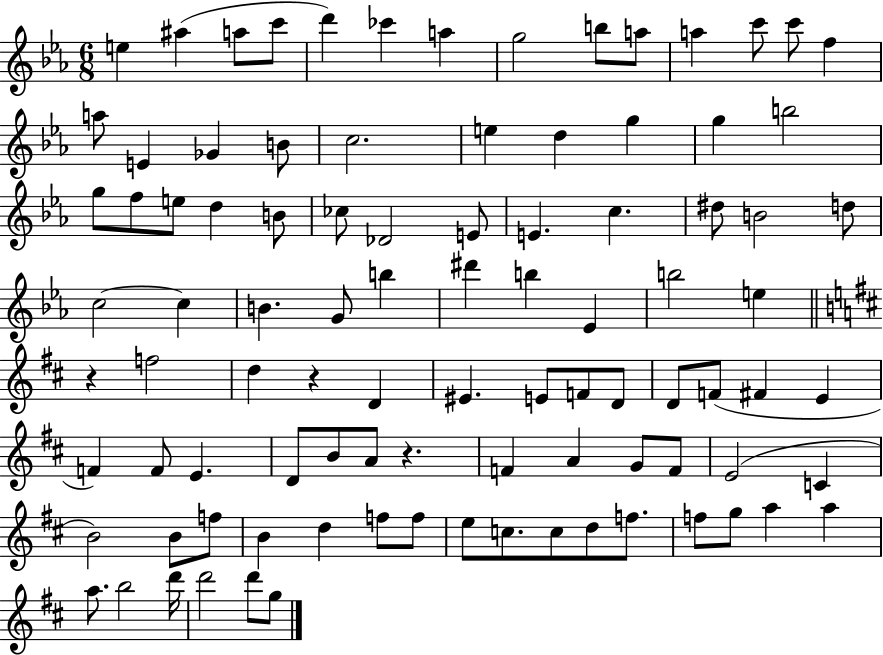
E5/q A#5/q A5/e C6/e D6/q Cb6/q A5/q G5/h B5/e A5/e A5/q C6/e C6/e F5/q A5/e E4/q Gb4/q B4/e C5/h. E5/q D5/q G5/q G5/q B5/h G5/e F5/e E5/e D5/q B4/e Cb5/e Db4/h E4/e E4/q. C5/q. D#5/e B4/h D5/e C5/h C5/q B4/q. G4/e B5/q D#6/q B5/q Eb4/q B5/h E5/q R/q F5/h D5/q R/q D4/q E#4/q. E4/e F4/e D4/e D4/e F4/e F#4/q E4/q F4/q F4/e E4/q. D4/e B4/e A4/e R/q. F4/q A4/q G4/e F4/e E4/h C4/q B4/h B4/e F5/e B4/q D5/q F5/e F5/e E5/e C5/e. C5/e D5/e F5/e. F5/e G5/e A5/q A5/q A5/e. B5/h D6/s D6/h D6/e G5/e